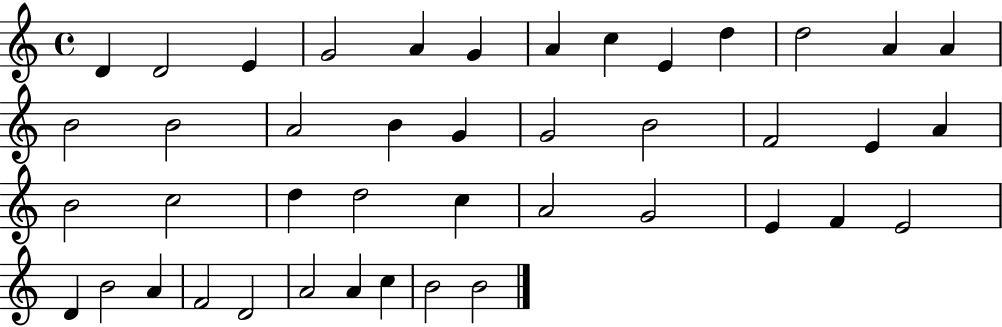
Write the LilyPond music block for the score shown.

{
  \clef treble
  \time 4/4
  \defaultTimeSignature
  \key c \major
  d'4 d'2 e'4 | g'2 a'4 g'4 | a'4 c''4 e'4 d''4 | d''2 a'4 a'4 | \break b'2 b'2 | a'2 b'4 g'4 | g'2 b'2 | f'2 e'4 a'4 | \break b'2 c''2 | d''4 d''2 c''4 | a'2 g'2 | e'4 f'4 e'2 | \break d'4 b'2 a'4 | f'2 d'2 | a'2 a'4 c''4 | b'2 b'2 | \break \bar "|."
}